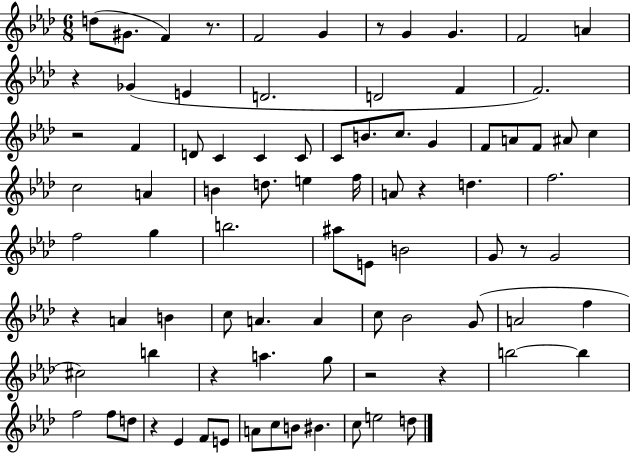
{
  \clef treble
  \numericTimeSignature
  \time 6/8
  \key aes \major
  d''8( gis'8. f'4) r8. | f'2 g'4 | r8 g'4 g'4. | f'2 a'4 | \break r4 ges'4( e'4 | d'2. | d'2 f'4 | f'2.) | \break r2 f'4 | d'8 c'4 c'4 c'8 | c'8 b'8. c''8. g'4 | f'8 a'8 f'8 ais'8 c''4 | \break c''2 a'4 | b'4 d''8. e''4 f''16 | a'8 r4 d''4. | f''2. | \break f''2 g''4 | b''2. | ais''8 e'8 b'2 | g'8 r8 g'2 | \break r4 a'4 b'4 | c''8 a'4. a'4 | c''8 bes'2 g'8( | a'2 f''4 | \break cis''2) b''4 | r4 a''4. g''8 | r2 r4 | b''2~ b''4 | \break f''2 f''8 d''8 | r4 ees'4 f'8 e'8 | a'8 c''8 b'8 bis'4. | c''8 e''2 d''8 | \break \bar "|."
}